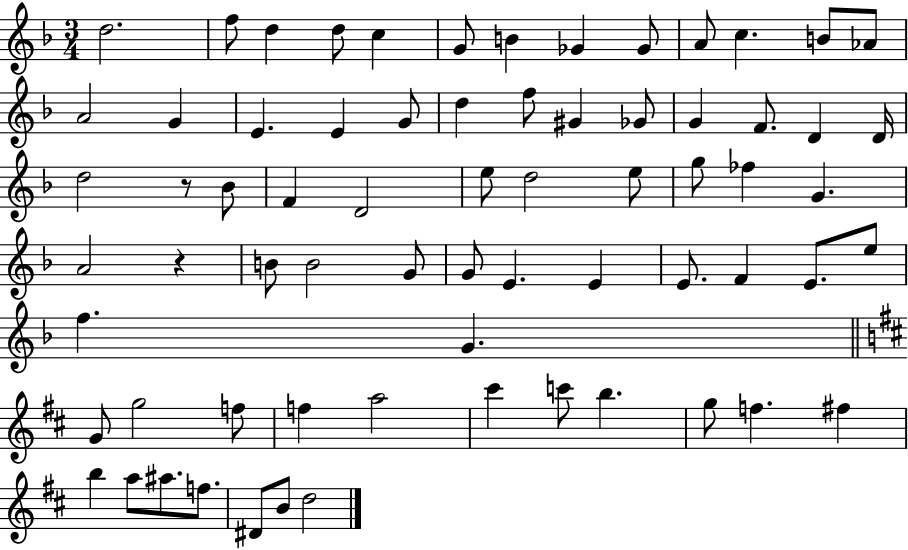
X:1
T:
M:3/4
L:1/8
K:F
d6 | f d2 d c2 | G =B2 _G2 _G | A c3 =B _A |
A4 G2 | E3 E2 G | d2 f ^G2 _G | G2 F3/2 D2 D/2 |
d4 z B | F2 D4 | e d4 e | g _f2 G3 |
A4 z2 | =B =B4 G | G E3 E2 | E3/2 F2 E3/2 e |
f3 G3 ||
K:D
G g4 =f | =f2 a4 | c'2 =c' b3 | g =f3 ^f2 |
b2 a ^a3/2 =f3/2 | ^D B =d4 |]